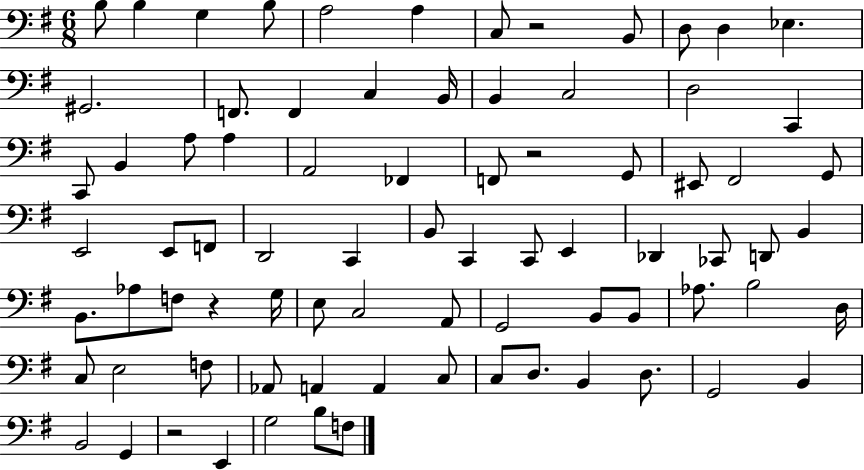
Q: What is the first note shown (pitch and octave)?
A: B3